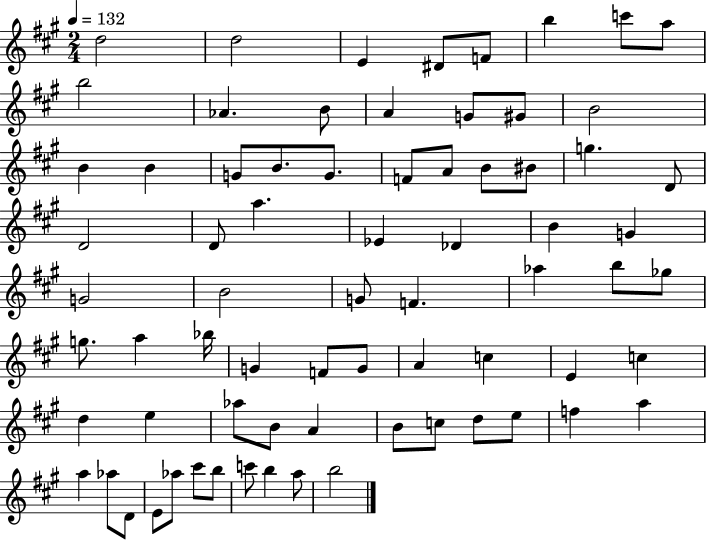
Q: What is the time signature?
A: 2/4